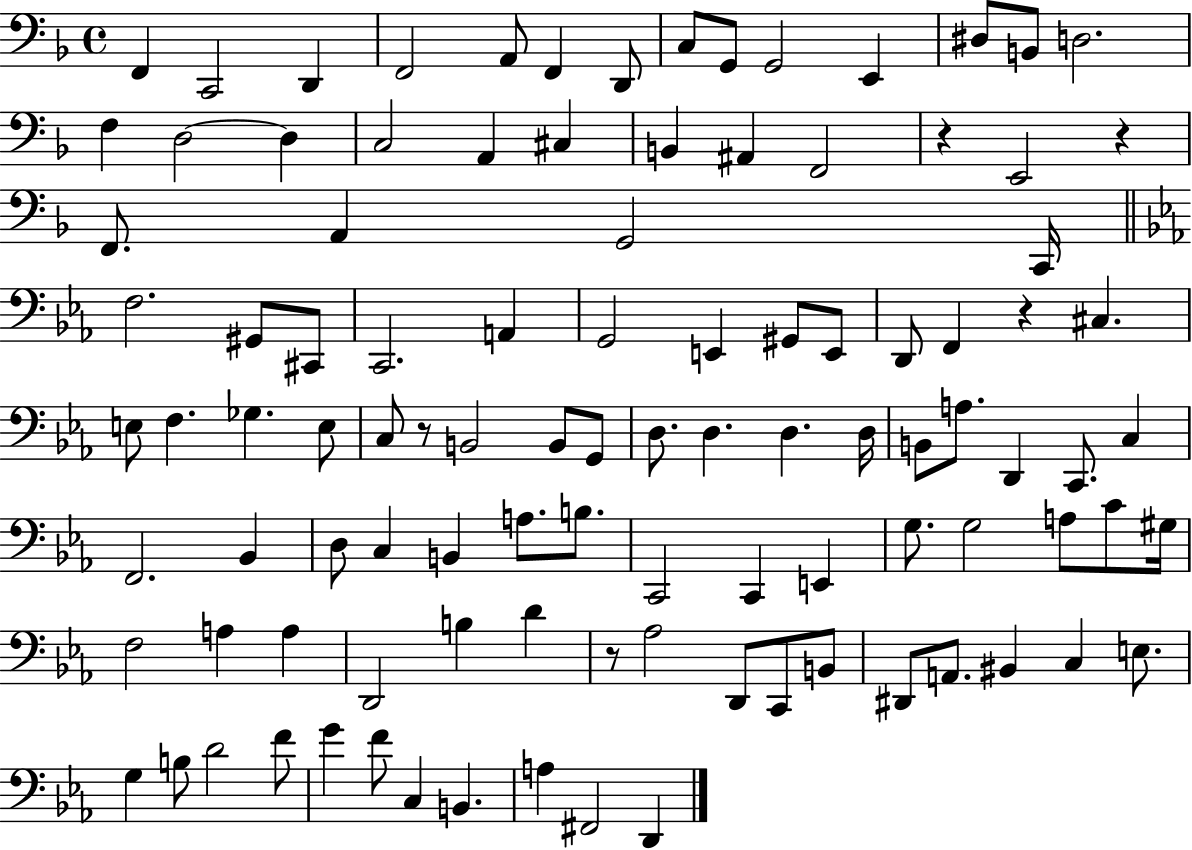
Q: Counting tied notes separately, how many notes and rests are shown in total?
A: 103